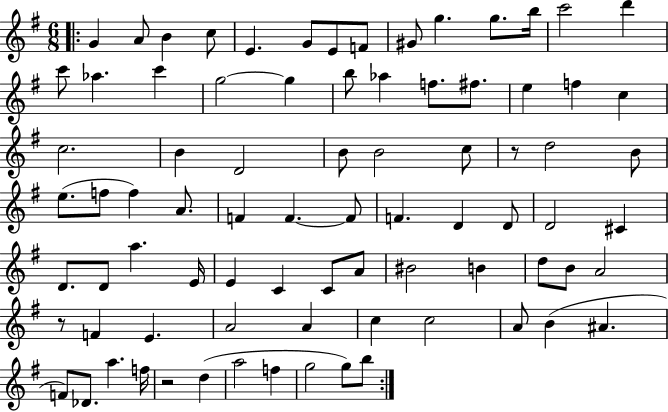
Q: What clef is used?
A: treble